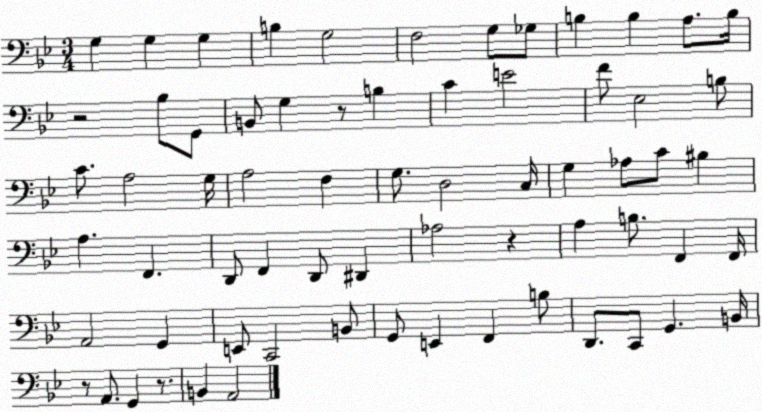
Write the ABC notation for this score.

X:1
T:
M:3/4
L:1/8
K:Bb clef=bass
G,2 G,2 G,2 | =B,2 G,4 | F,4 G, _G, | =B,2 =B,2 A,3/2 =B,/2 |
z4 B, G,, | =B,, G,2 z =B,2 | C2 =E4 | F E,4 =B, |
C3/2 A,4 G,/2 | A,4 F,2 | G,3/2 D,4 C,/2 | G,2 _A, C ^B,2 |
A,3 F,,3 | D,, F,,2 D,, ^D,,2 | _A,4 z2 | A,2 =B,3/2 F,,2 F,,/2 |
A,,4 G,,2 | =E,, C,,4 =B,, | G,, =E,,2 F,,2 =B, | D,,3/2 C,, G,,3 =B,,/2 |
z A,,3/2 G,,2 z3/2 | =B,,2 A,,4 |]